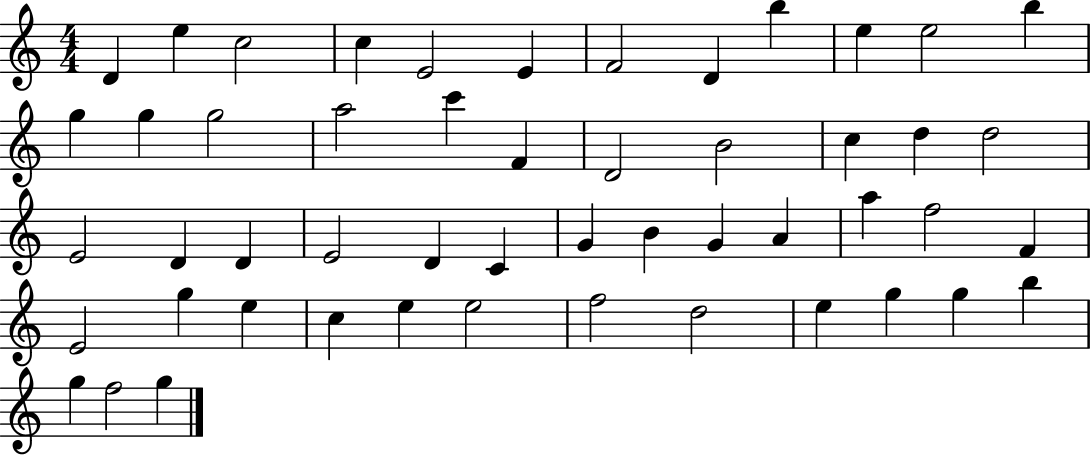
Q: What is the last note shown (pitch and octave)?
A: G5